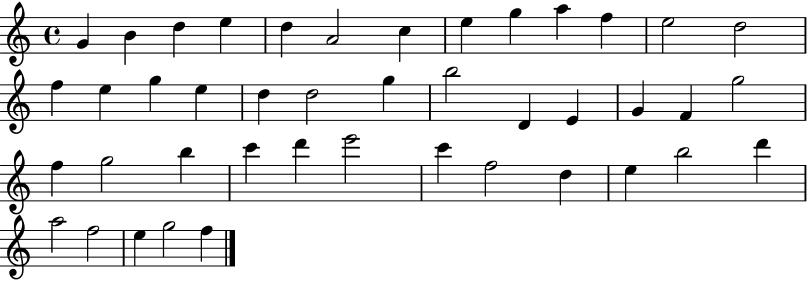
{
  \clef treble
  \time 4/4
  \defaultTimeSignature
  \key c \major
  g'4 b'4 d''4 e''4 | d''4 a'2 c''4 | e''4 g''4 a''4 f''4 | e''2 d''2 | \break f''4 e''4 g''4 e''4 | d''4 d''2 g''4 | b''2 d'4 e'4 | g'4 f'4 g''2 | \break f''4 g''2 b''4 | c'''4 d'''4 e'''2 | c'''4 f''2 d''4 | e''4 b''2 d'''4 | \break a''2 f''2 | e''4 g''2 f''4 | \bar "|."
}